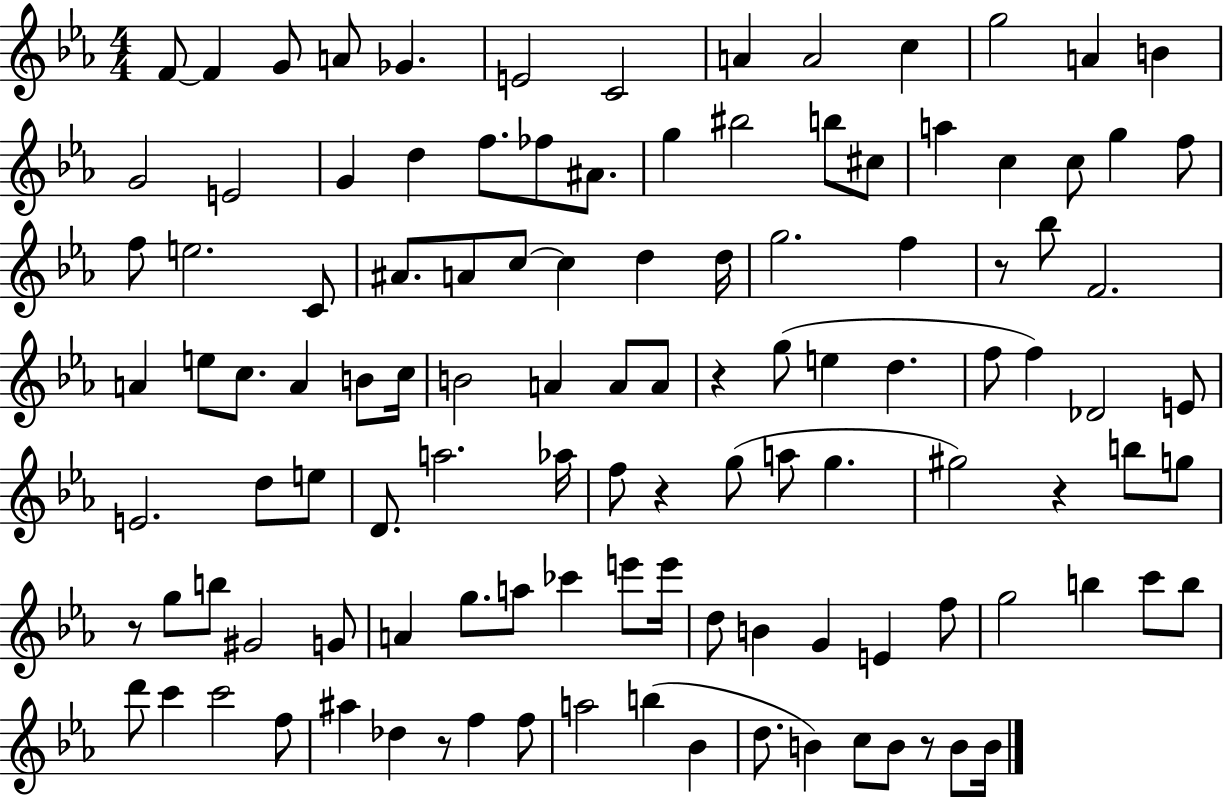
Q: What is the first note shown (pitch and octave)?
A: F4